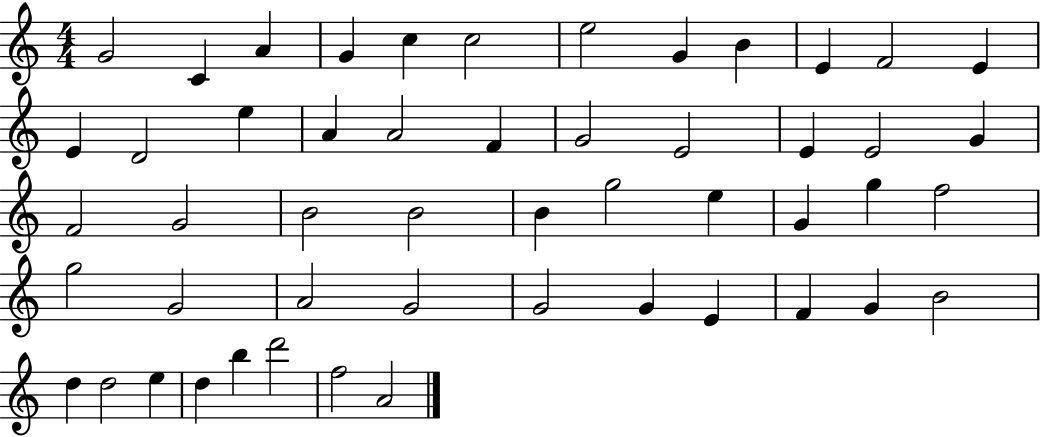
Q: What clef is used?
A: treble